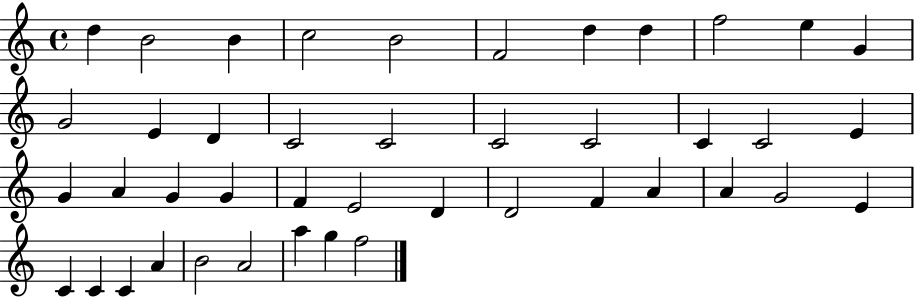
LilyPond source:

{
  \clef treble
  \time 4/4
  \defaultTimeSignature
  \key c \major
  d''4 b'2 b'4 | c''2 b'2 | f'2 d''4 d''4 | f''2 e''4 g'4 | \break g'2 e'4 d'4 | c'2 c'2 | c'2 c'2 | c'4 c'2 e'4 | \break g'4 a'4 g'4 g'4 | f'4 e'2 d'4 | d'2 f'4 a'4 | a'4 g'2 e'4 | \break c'4 c'4 c'4 a'4 | b'2 a'2 | a''4 g''4 f''2 | \bar "|."
}